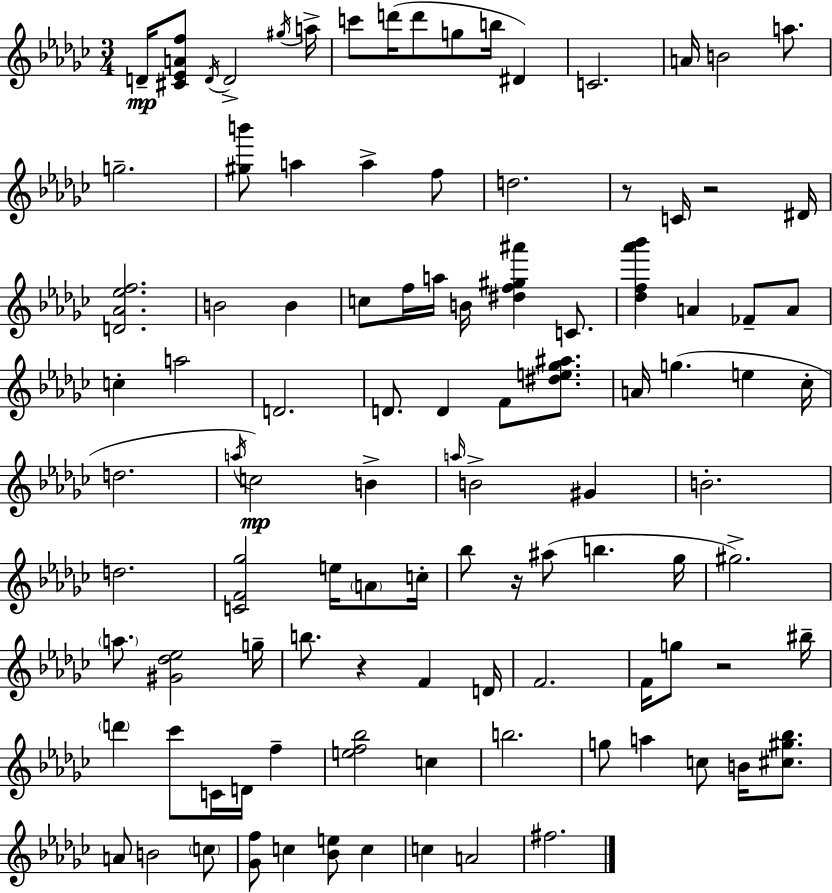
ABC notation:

X:1
T:
M:3/4
L:1/8
K:Ebm
!mp!!tenuto!=D/2 [^CE=Af] {/=D/2} !accent!=D4 {/^g/2} !accent!=a/2 | =c' (=d'/2 =d' =g =b/2 ^D2) | =C6 | =A/2 =B4 =a3/2 |
!tenuto!=g6 | [^g=b'] =a2 !accent!=a2 f | =d6 | z =C/2 z4 ^D/2 |
[=DAef]6 | =B4 =B2 | =c f/2 =a/2 =B/2 [^df^g^a']2 =C3/2 | [dfa'b']2 =A2 !tenuto!_F =A |
.=c2 =a4 | =D6 | =D3/2 =D2 F [^d=eg^a]3/2 | =A/2 (=g3 =e2 .c/2 |
=d6 | {/=a/2} !mp!=c4) !accent!=B2 | {=a/2} !accent!=B4 ^G2 | .=B6 |
=d6 | [=CFg]4 =e/2 =A .=c/2 | b z/2 (^a =b3 g/2 | !accent!^g6) |
=a3/2 [^Gde]4 !tenuto!=g/2 | =b3/2 z2 F2 =D/2 | F6 | F/2 =g z4 !tenuto!^b/2 |
=d'2 c' =C/2 =D/2 !tenuto!f2 | [=efb]4 =c2 | =b6 | =g =a2 =c =B/2 [^c^g_b]3/2 |
=A =B4 =c | [Gf] =c2 [B=e] =c2 | =c2 =A4 | ^f6 |]